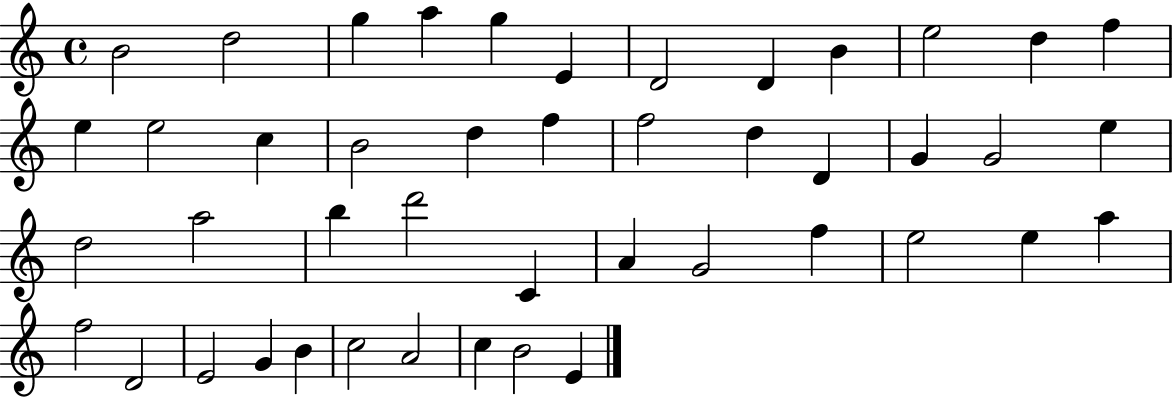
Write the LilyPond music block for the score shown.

{
  \clef treble
  \time 4/4
  \defaultTimeSignature
  \key c \major
  b'2 d''2 | g''4 a''4 g''4 e'4 | d'2 d'4 b'4 | e''2 d''4 f''4 | \break e''4 e''2 c''4 | b'2 d''4 f''4 | f''2 d''4 d'4 | g'4 g'2 e''4 | \break d''2 a''2 | b''4 d'''2 c'4 | a'4 g'2 f''4 | e''2 e''4 a''4 | \break f''2 d'2 | e'2 g'4 b'4 | c''2 a'2 | c''4 b'2 e'4 | \break \bar "|."
}